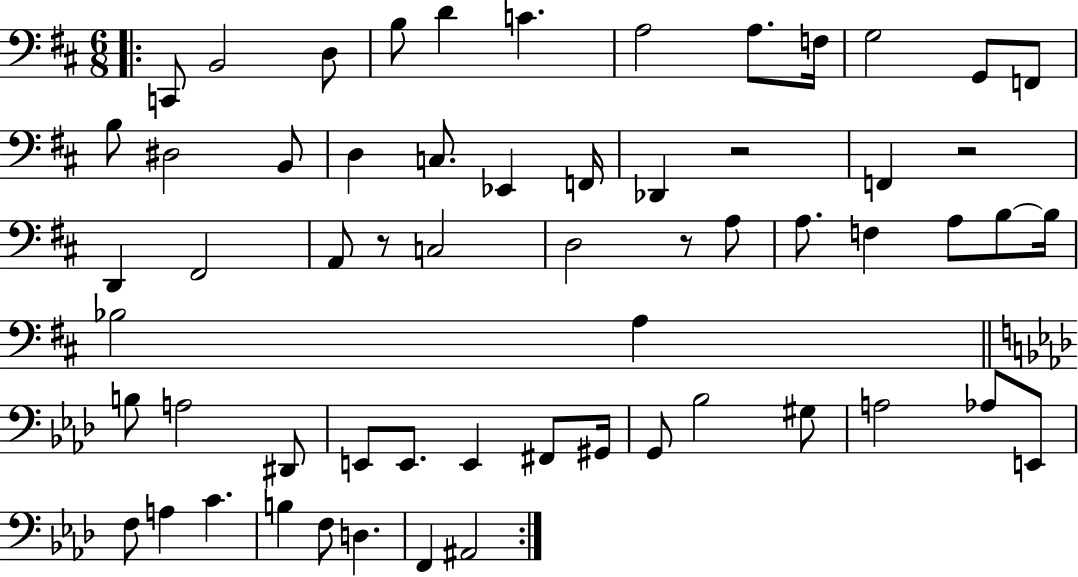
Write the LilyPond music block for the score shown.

{
  \clef bass
  \numericTimeSignature
  \time 6/8
  \key d \major
  \repeat volta 2 { \bar ".|:" c,8 b,2 d8 | b8 d'4 c'4. | a2 a8. f16 | g2 g,8 f,8 | \break b8 dis2 b,8 | d4 c8. ees,4 f,16 | des,4 r2 | f,4 r2 | \break d,4 fis,2 | a,8 r8 c2 | d2 r8 a8 | a8. f4 a8 b8~ b16 | \break bes2 a4 | \bar "||" \break \key aes \major b8 a2 dis,8 | e,8 e,8. e,4 fis,8 gis,16 | g,8 bes2 gis8 | a2 aes8 e,8 | \break f8 a4 c'4. | b4 f8 d4. | f,4 ais,2 | }
}